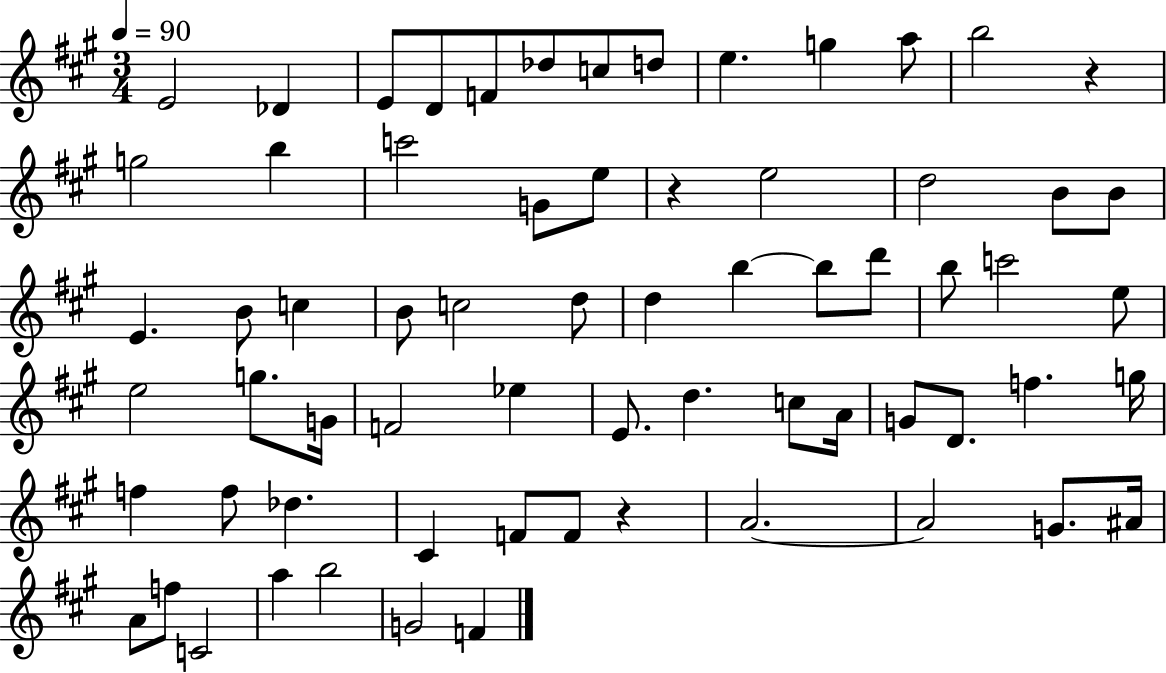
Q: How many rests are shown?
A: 3